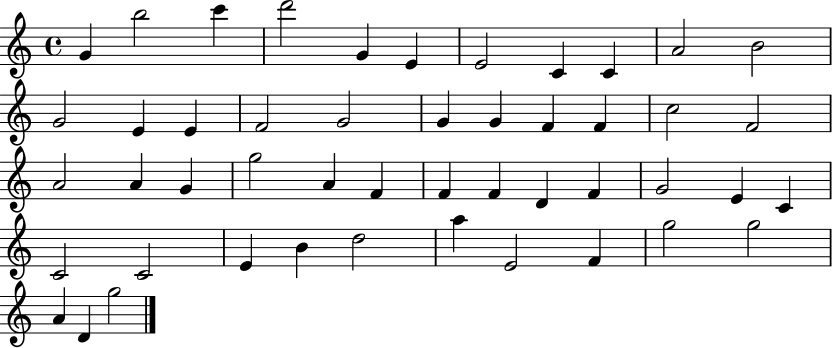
G4/q B5/h C6/q D6/h G4/q E4/q E4/h C4/q C4/q A4/h B4/h G4/h E4/q E4/q F4/h G4/h G4/q G4/q F4/q F4/q C5/h F4/h A4/h A4/q G4/q G5/h A4/q F4/q F4/q F4/q D4/q F4/q G4/h E4/q C4/q C4/h C4/h E4/q B4/q D5/h A5/q E4/h F4/q G5/h G5/h A4/q D4/q G5/h